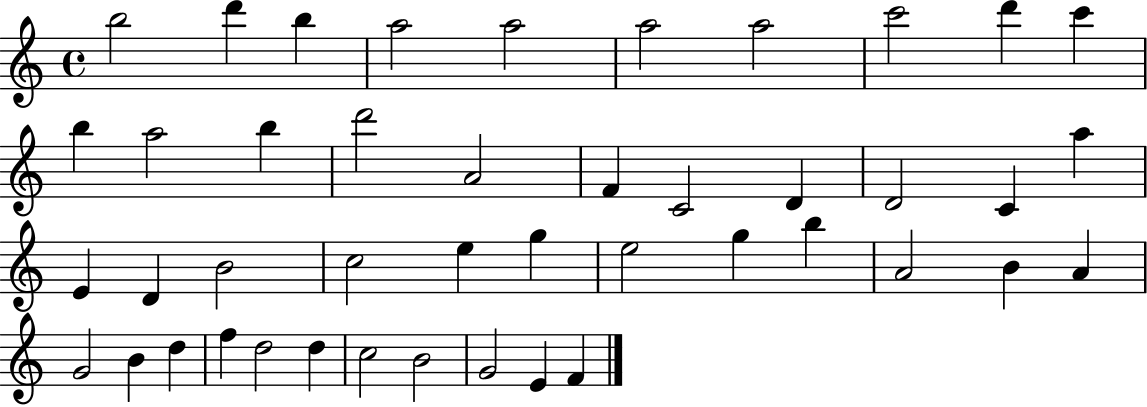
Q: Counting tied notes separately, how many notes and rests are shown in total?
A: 44